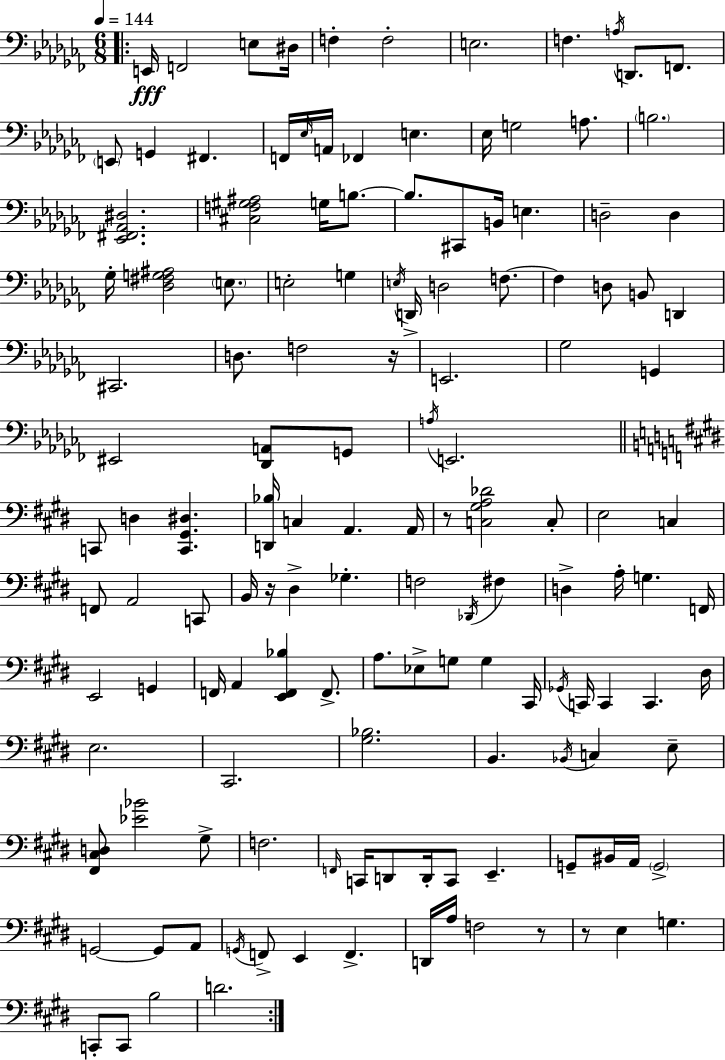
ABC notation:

X:1
T:
M:6/8
L:1/8
Q:1/4=144
K:Abm clef=bass
|: !fff!=E,,/2 =F,,4 =E, ^D,/2 | .=F,2 .=F,4 | =E,6 | =F,3 {/=A,/2} =D,,3/2 =F,,3/2 |
=E,, =G,,2 ^F,,3 | =F,,/2 {E,/2} =A,,/2 _F,,2 =E,3 | E,/2 =G,4 =A,3/2 | =B,6 |
[E,,^F,,A,,^D,]6 | [^C,=F,^G,^A,]4 =G,/2 =B,3/2- | =B,3/2 ^C,, =B,,/2 =E,3 | !tenuto!=D,4 =D,2 |
.G,/2 [D,^F,=G,^A,]4 =E,3/2 | .=E,4 =G,2 | {/=E,/2} !accent!=D,,/2 =D,4 =F,3/2- | =F,2 =D, =B,, =D,,2 |
^C,,6 | =D,3/2 =F,4 z/2 | =E,,6 | G,4 =G,,2 |
^E,,4 [D,,=A,,] =G,, | {/=A,/2} =E,,6 ||
K:E clef=bass
=C,, =D,2 [=C,,G,,^D,]3 | [=D,,_B,]/2 =C,2 A,,3 A,,/2 | z [=C,G,A,_D]4 .=C, | E,4 =C,2 |
=F,, A,,4 =C,, | B,,/2 z/2 !accent!D,2 ._G,3 | =F,4 {/_D,,/2} ^F,2 | !accent!=D,2 .A,/2 =G,3 =F,,/2 |
E,,4 =G,,2 | =F,,/2 A,,2 [E,,=F,,_B,]2 !accent!=F,,3/2 | A,3/2 !accent!_E, =G, =G,2 C,,/2 | {/_G,,/2} =C,,/2 =C,,2 =C,,3 D,/2 |
E,6 | C,,6 | [G,_B,]6 | B,,3 {/_B,,/2} =C,2 !tenuto!E, |
[F,,C,=D,] [_E_B]4 !accent!G, | =F,6 | {=F,,/2} =C,,/2 =D,, .=D,,/2 =C,, !tenuto!E,,3 | !tenuto!=G,, ^B,,/2 A,,/2 !accent!=G,,4 |
=G,,4- =G,, A,, | {/=G,,/2} !accent!=F,, E,,2 !accent!=F,,3 | =D,,/2 A,/2 =F,4 z | z E,2 =G,3 |
.=C,, =C,, B,4 | =D6 :|